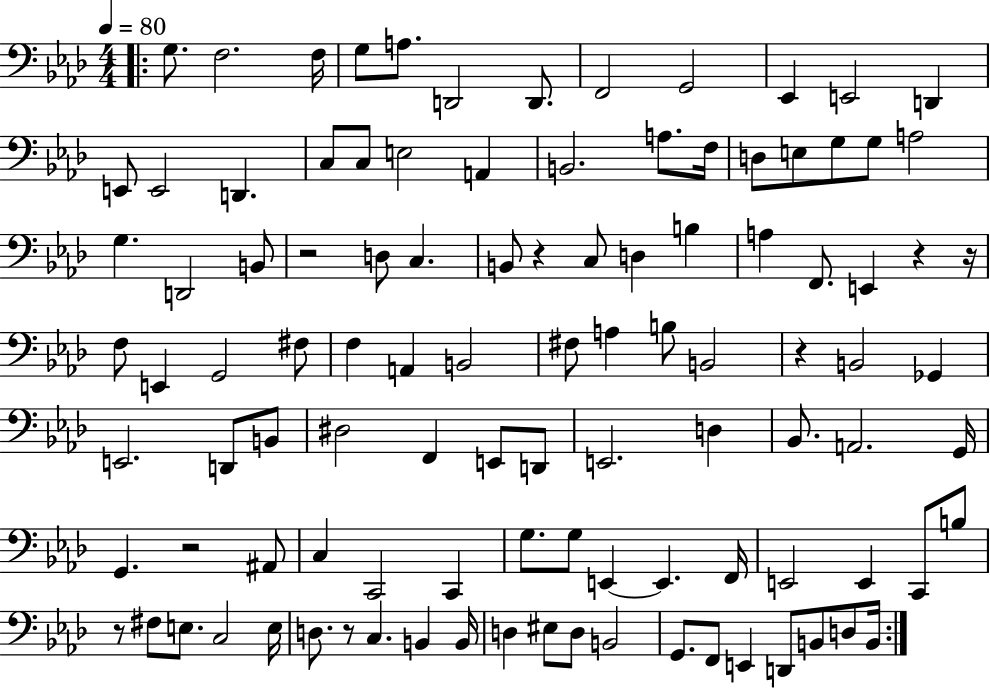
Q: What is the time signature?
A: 4/4